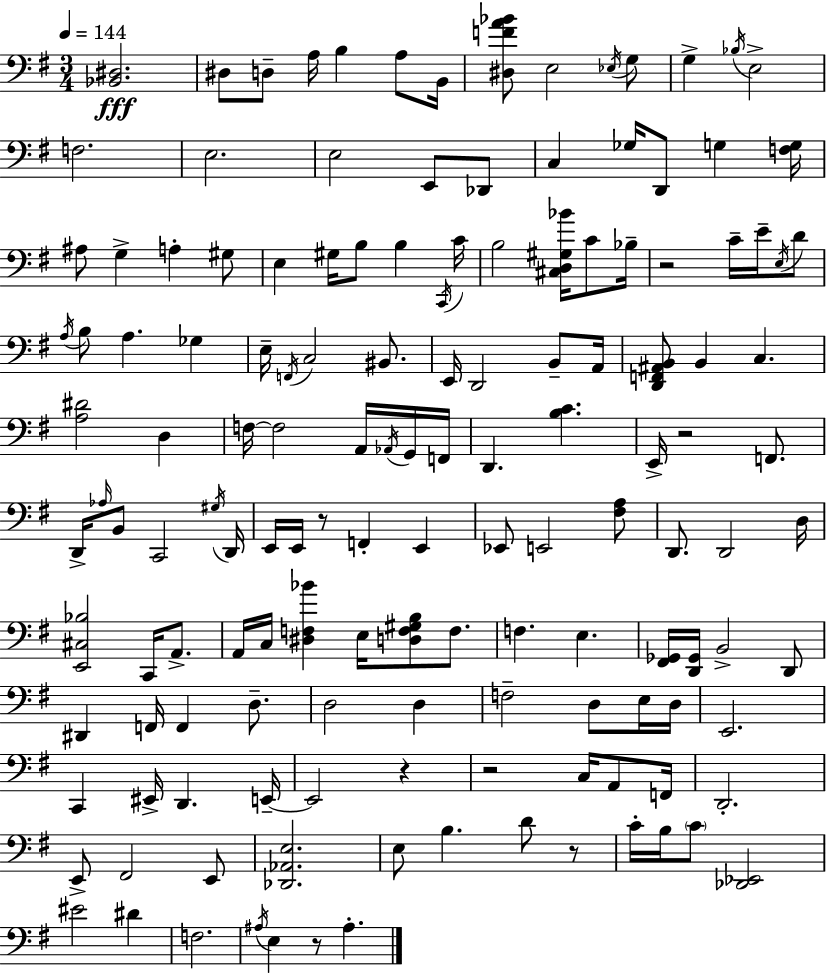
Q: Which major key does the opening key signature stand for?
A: G major